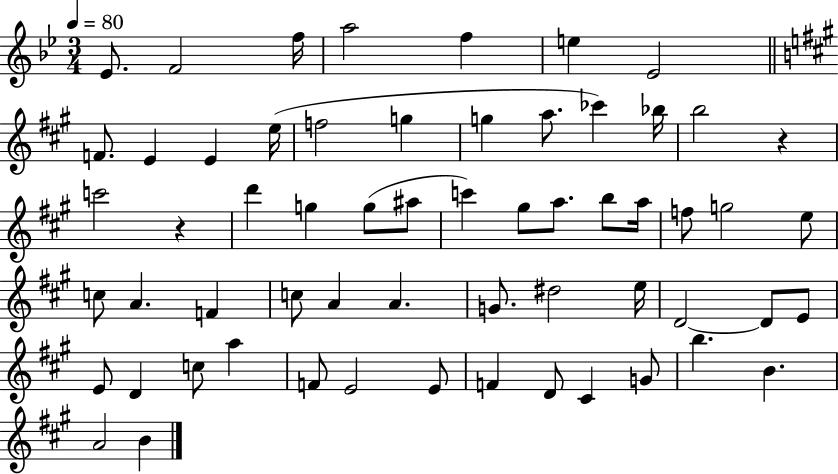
{
  \clef treble
  \numericTimeSignature
  \time 3/4
  \key bes \major
  \tempo 4 = 80
  ees'8. f'2 f''16 | a''2 f''4 | e''4 ees'2 | \bar "||" \break \key a \major f'8. e'4 e'4 e''16( | f''2 g''4 | g''4 a''8. ces'''4) bes''16 | b''2 r4 | \break c'''2 r4 | d'''4 g''4 g''8( ais''8 | c'''4) gis''8 a''8. b''8 a''16 | f''8 g''2 e''8 | \break c''8 a'4. f'4 | c''8 a'4 a'4. | g'8. dis''2 e''16 | d'2~ d'8 e'8 | \break e'8 d'4 c''8 a''4 | f'8 e'2 e'8 | f'4 d'8 cis'4 g'8 | b''4. b'4. | \break a'2 b'4 | \bar "|."
}